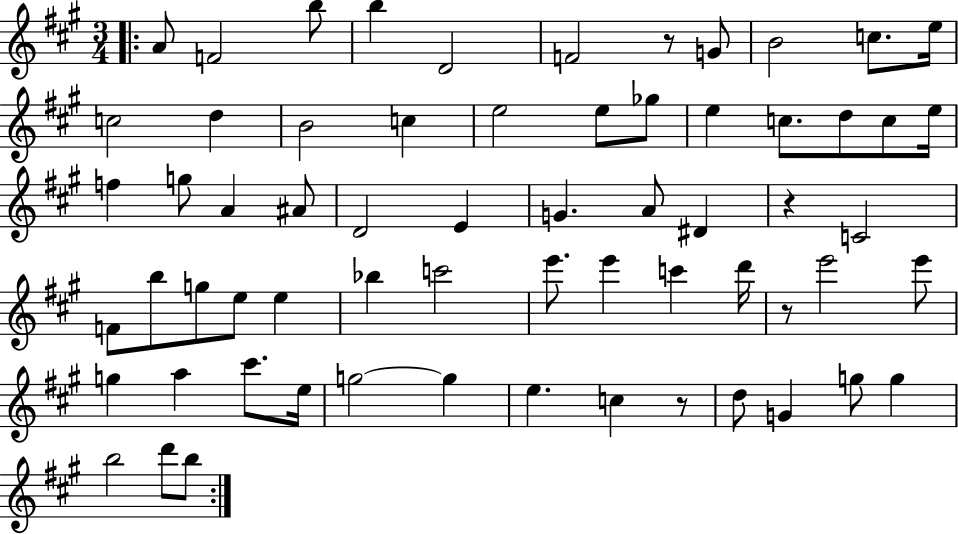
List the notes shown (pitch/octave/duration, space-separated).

A4/e F4/h B5/e B5/q D4/h F4/h R/e G4/e B4/h C5/e. E5/s C5/h D5/q B4/h C5/q E5/h E5/e Gb5/e E5/q C5/e. D5/e C5/e E5/s F5/q G5/e A4/q A#4/e D4/h E4/q G4/q. A4/e D#4/q R/q C4/h F4/e B5/e G5/e E5/e E5/q Bb5/q C6/h E6/e. E6/q C6/q D6/s R/e E6/h E6/e G5/q A5/q C#6/e. E5/s G5/h G5/q E5/q. C5/q R/e D5/e G4/q G5/e G5/q B5/h D6/e B5/e